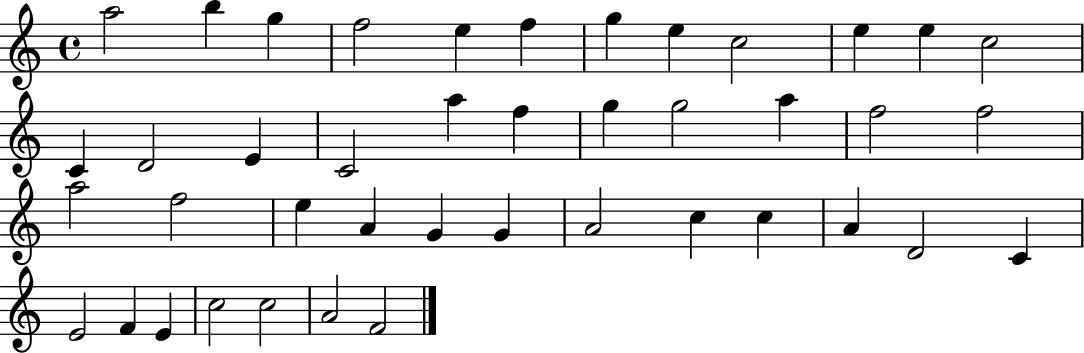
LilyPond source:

{
  \clef treble
  \time 4/4
  \defaultTimeSignature
  \key c \major
  a''2 b''4 g''4 | f''2 e''4 f''4 | g''4 e''4 c''2 | e''4 e''4 c''2 | \break c'4 d'2 e'4 | c'2 a''4 f''4 | g''4 g''2 a''4 | f''2 f''2 | \break a''2 f''2 | e''4 a'4 g'4 g'4 | a'2 c''4 c''4 | a'4 d'2 c'4 | \break e'2 f'4 e'4 | c''2 c''2 | a'2 f'2 | \bar "|."
}